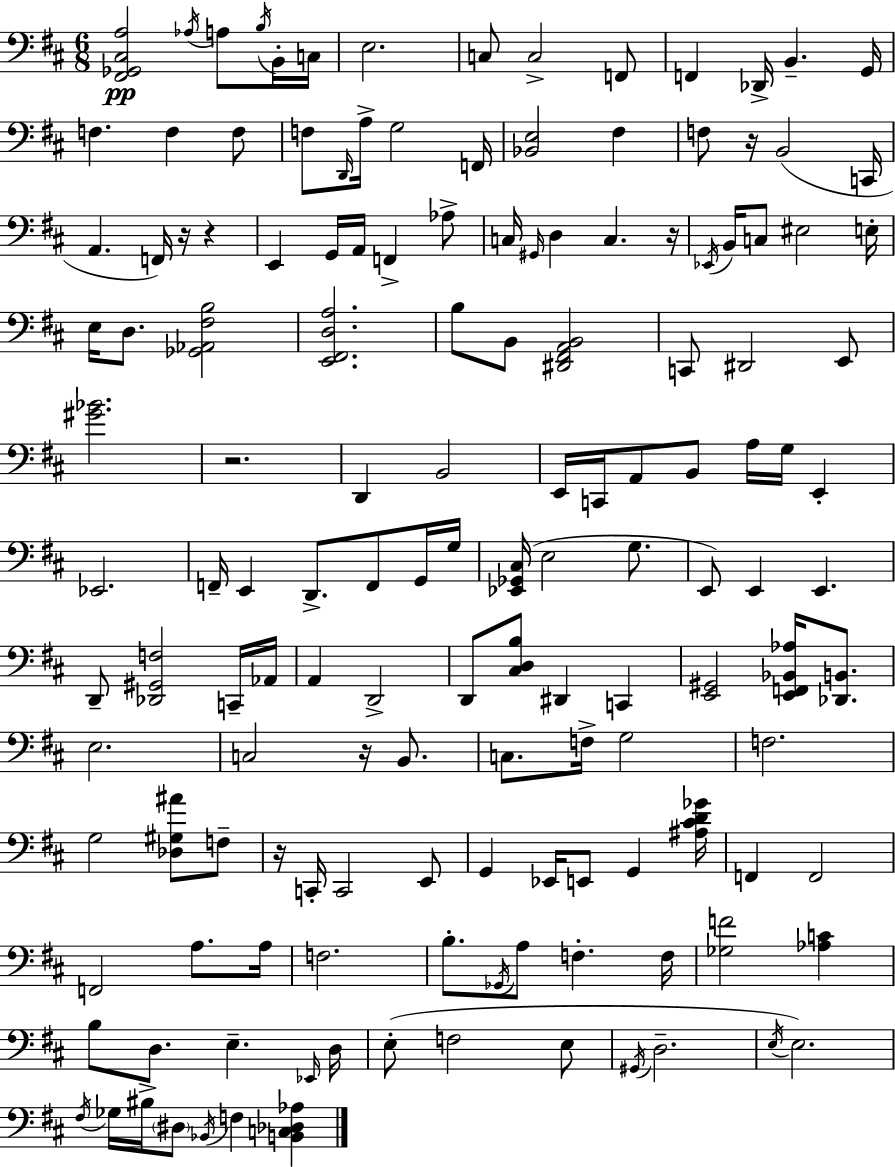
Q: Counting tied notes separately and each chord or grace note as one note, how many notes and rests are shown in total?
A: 146